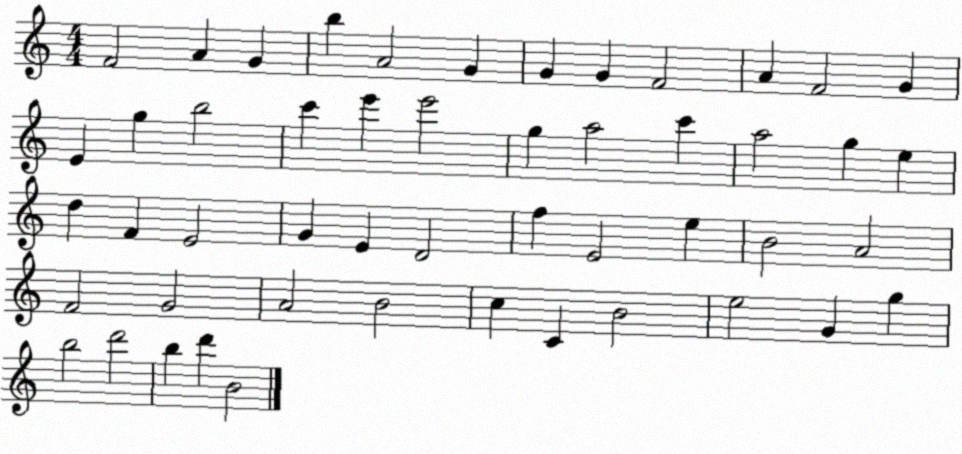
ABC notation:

X:1
T:
M:4/4
L:1/8
K:C
F4 A2 G2 | b2 A4 G2 | G2 G2 F4 | A2 F4 G2 |
E2 g2 b4 | c'2 e'2 e'4 | g2 a4 c'2 | a4 g2 e2 |
d2 F2 E4 | G2 E2 D4 | f2 E4 e2 | B4 A4 |
F4 G4 | A4 B4 | c2 C2 B4 | e4 G2 g2 |
b4 d'4 | b2 d'2 B4 |]